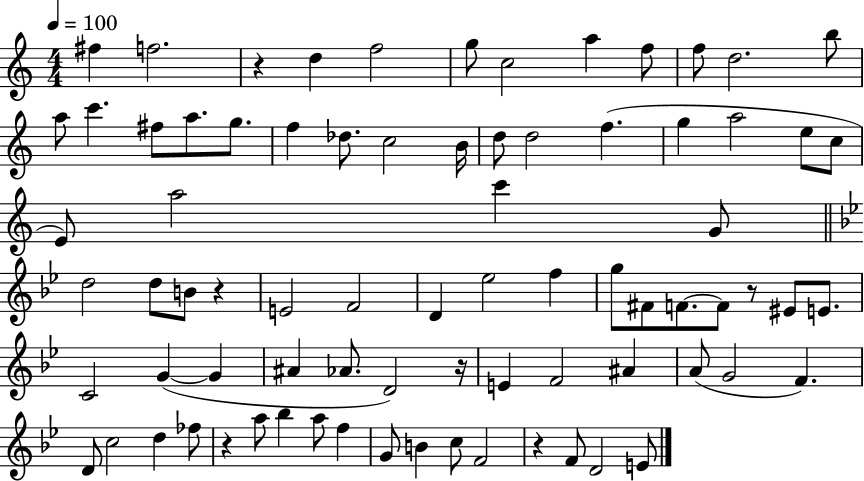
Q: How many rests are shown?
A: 6